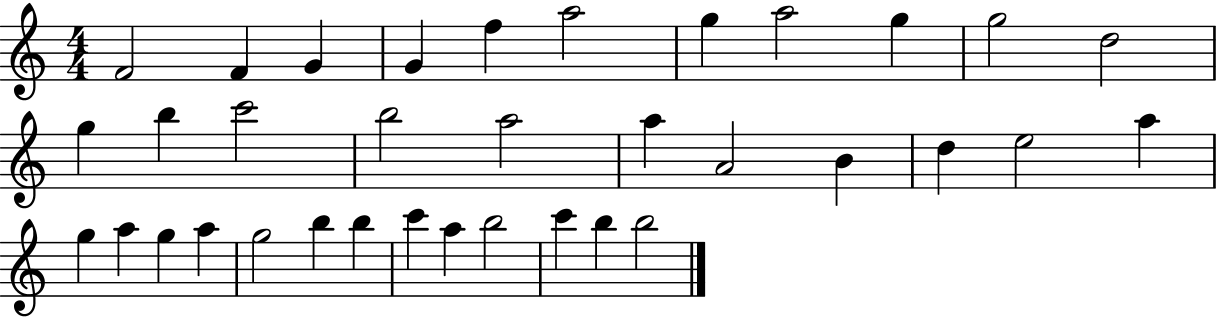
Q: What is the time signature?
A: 4/4